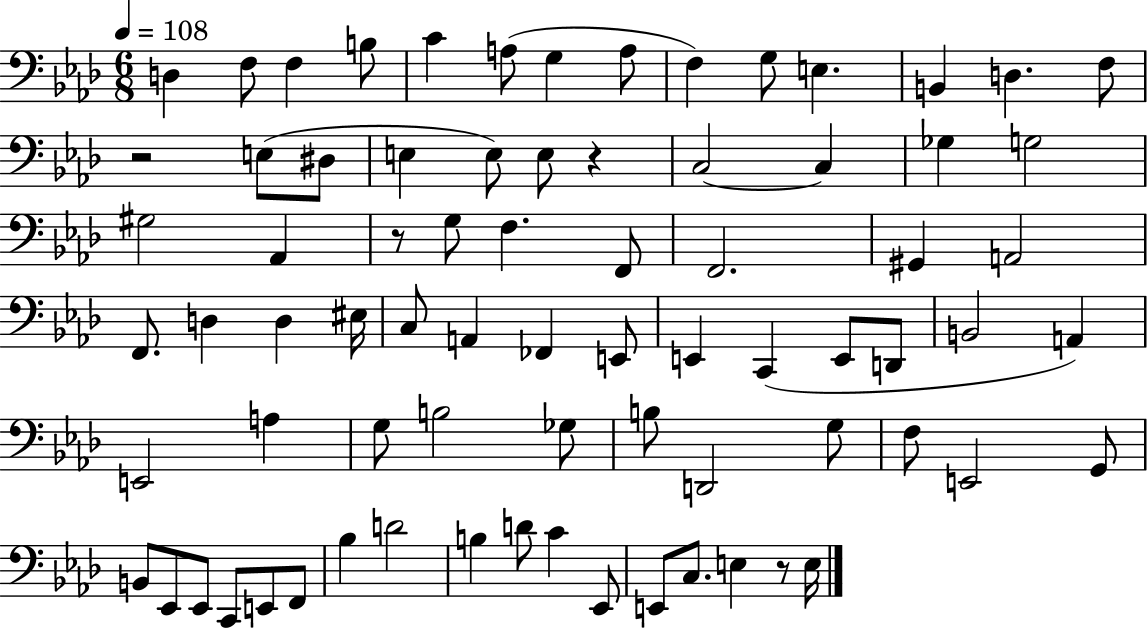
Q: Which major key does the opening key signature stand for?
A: Ab major